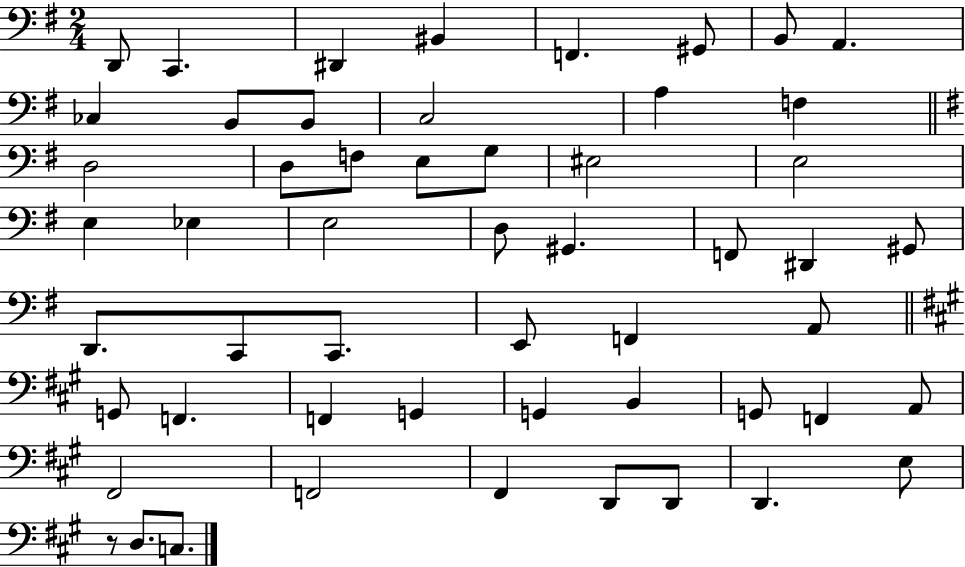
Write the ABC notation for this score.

X:1
T:
M:2/4
L:1/8
K:G clef=bass
D,, C,,3 | ^D,,2 ^B,,2 | =F,,3 ^G,, | B,, A,,3 |
_C,2 B,, B,, | C,4 | A,2 =F,2 ||
K:Em clef=bass
D,4 | D, =F, E, G, | ^E,4 | E,4 |
E,2 _E,2 | E,4 | D, ^G,,3 | =F,, ^D,,2 ^G,, |
D,,3/2 C,, C,,3/2 | E,, =F,,2 A,, ||
K:A clef=bass
=G,, =F,,3 | =F,,2 =G,,2 | =G,,2 B,,2 | =G,, =F,,2 A,, |
F,,4 | =F,,4 | F,,2 D,, D,, | D,,3 E, |
z D,3/2 =C,3/2 |]